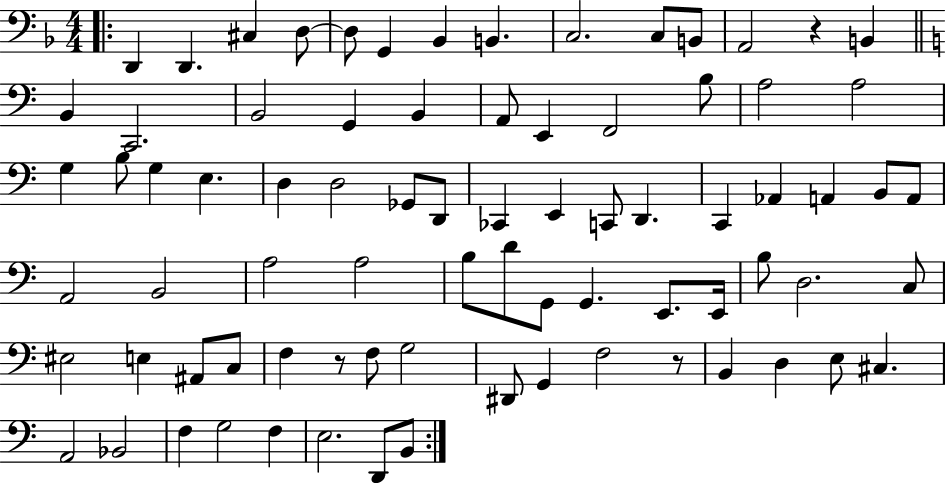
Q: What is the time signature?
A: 4/4